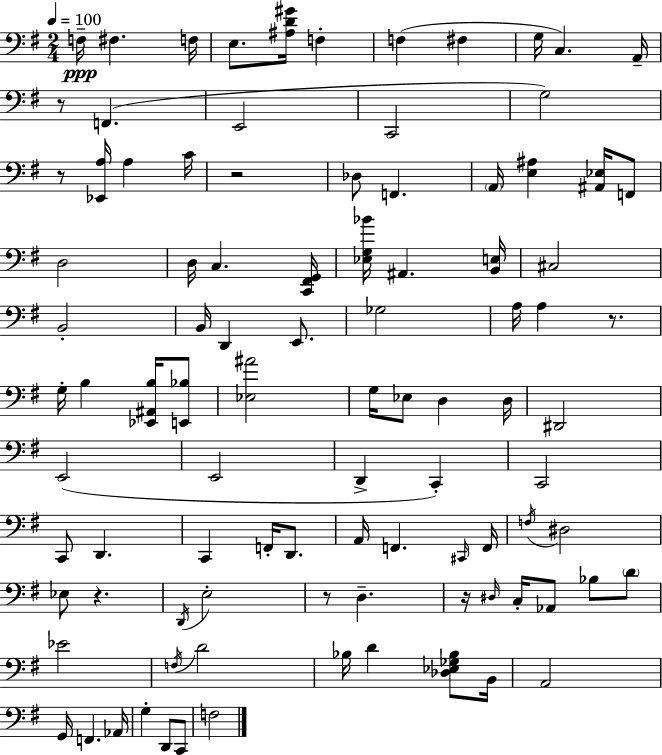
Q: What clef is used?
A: bass